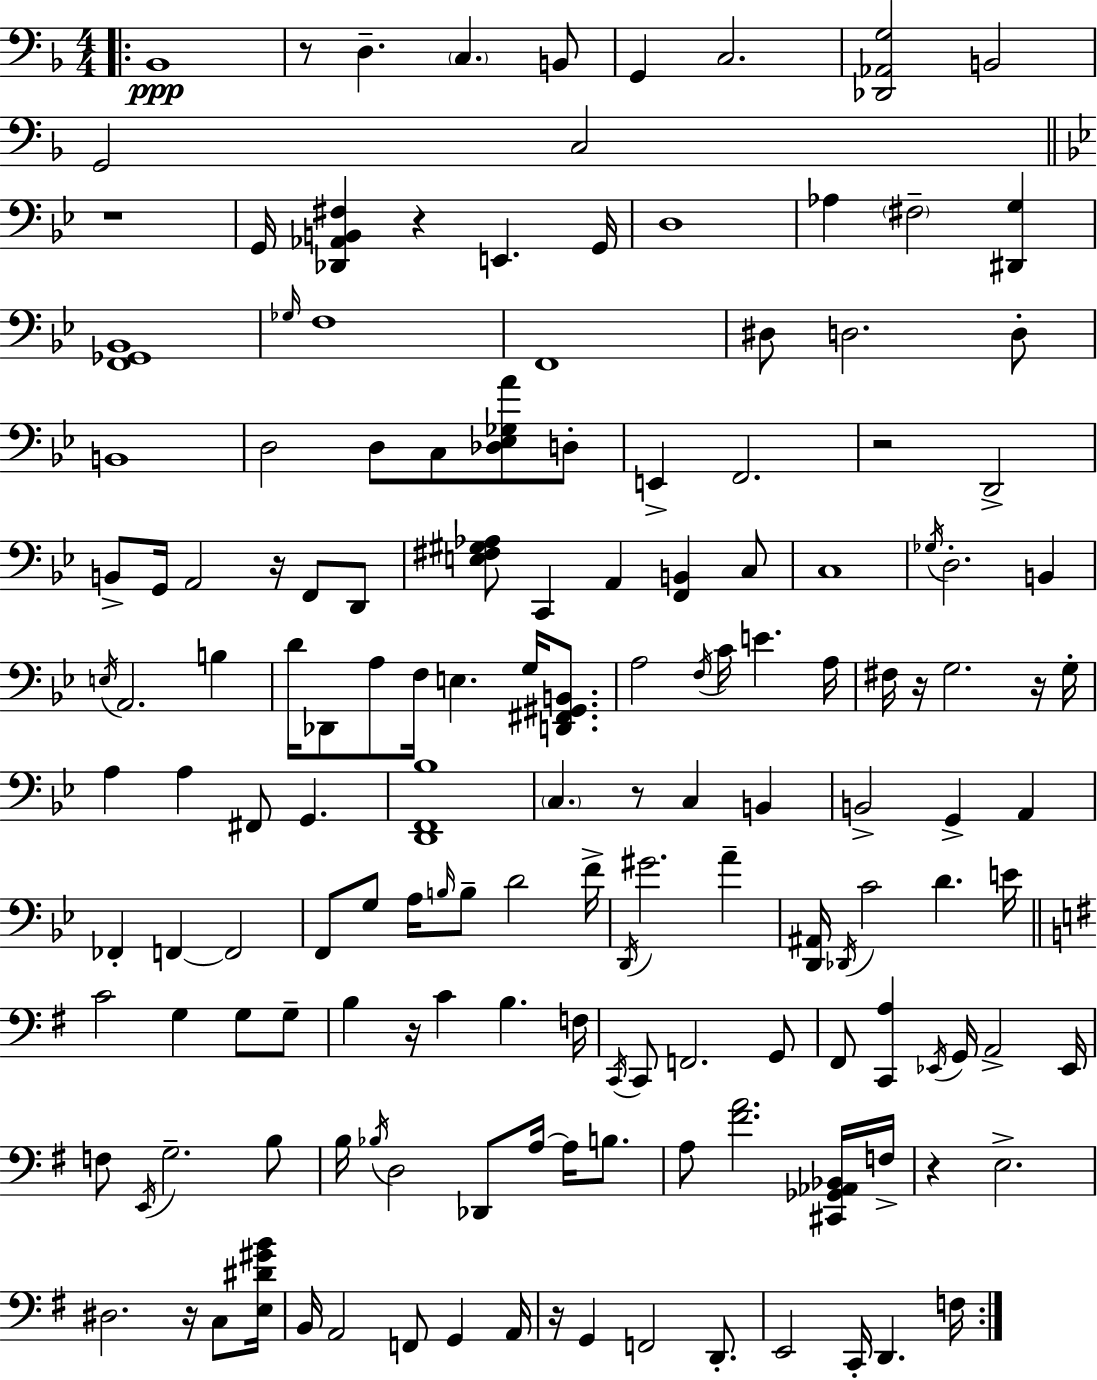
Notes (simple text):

Bb2/w R/e D3/q. C3/q. B2/e G2/q C3/h. [Db2,Ab2,G3]/h B2/h G2/h C3/h R/w G2/s [Db2,Ab2,B2,F#3]/q R/q E2/q. G2/s D3/w Ab3/q F#3/h [D#2,G3]/q [F2,Gb2,Bb2]/w {Gb3/s} F3/w F2/w D#3/e D3/h. D3/e B2/w D3/h D3/e C3/e [Db3,Eb3,Gb3,A4]/e D3/e E2/q F2/h. R/h D2/h B2/e G2/s A2/h R/s F2/e D2/e [E3,F#3,G#3,Ab3]/e C2/q A2/q [F2,B2]/q C3/e C3/w {Gb3/s} D3/h. B2/q {E3/s} A2/h. B3/q D4/s Db2/e A3/e F3/s E3/q. G3/s [D2,F#2,G#2,B2]/e. A3/h {F3/s} C4/s E4/q. A3/s F#3/s R/s G3/h. R/s G3/s A3/q A3/q F#2/e G2/q. [D2,F2,Bb3]/w C3/q. R/e C3/q B2/q B2/h G2/q A2/q Fb2/q F2/q F2/h F2/e G3/e A3/s {B3/s} B3/e D4/h F4/s {D2/s} G#4/h. A4/q [D2,A#2]/s {Db2/s} C4/h D4/q. E4/s C4/h G3/q G3/e G3/e B3/q R/s C4/q B3/q. F3/s {C2/s} C2/e F2/h. G2/e F#2/e [C2,A3]/q {Eb2/s} G2/s A2/h Eb2/s F3/e {E2/s} G3/h. B3/e B3/s {Bb3/s} D3/h Db2/e A3/s A3/s B3/e. A3/e [F#4,A4]/h. [C#2,Gb2,Ab2,Bb2]/s F3/s R/q E3/h. D#3/h. R/s C3/e [E3,D#4,G#4,B4]/s B2/s A2/h F2/e G2/q A2/s R/s G2/q F2/h D2/e. E2/h C2/s D2/q. F3/s